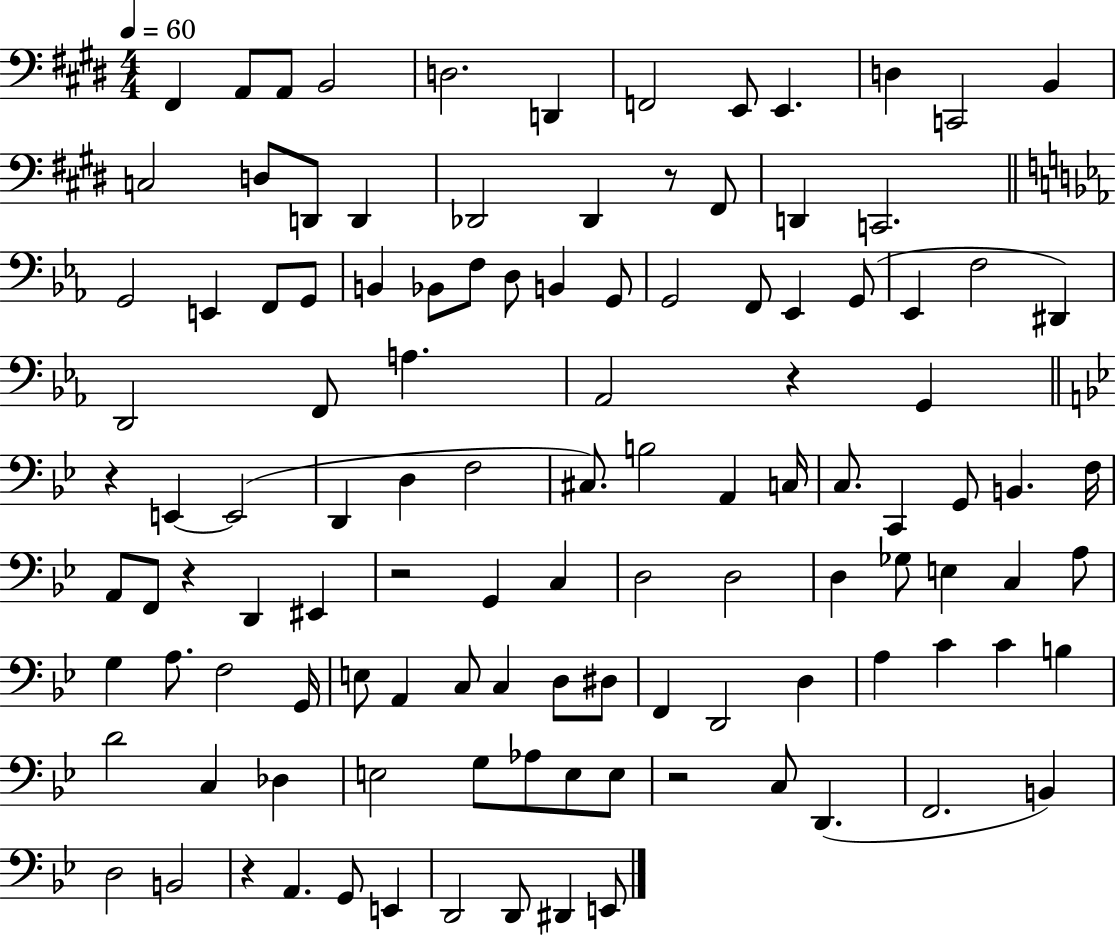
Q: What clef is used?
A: bass